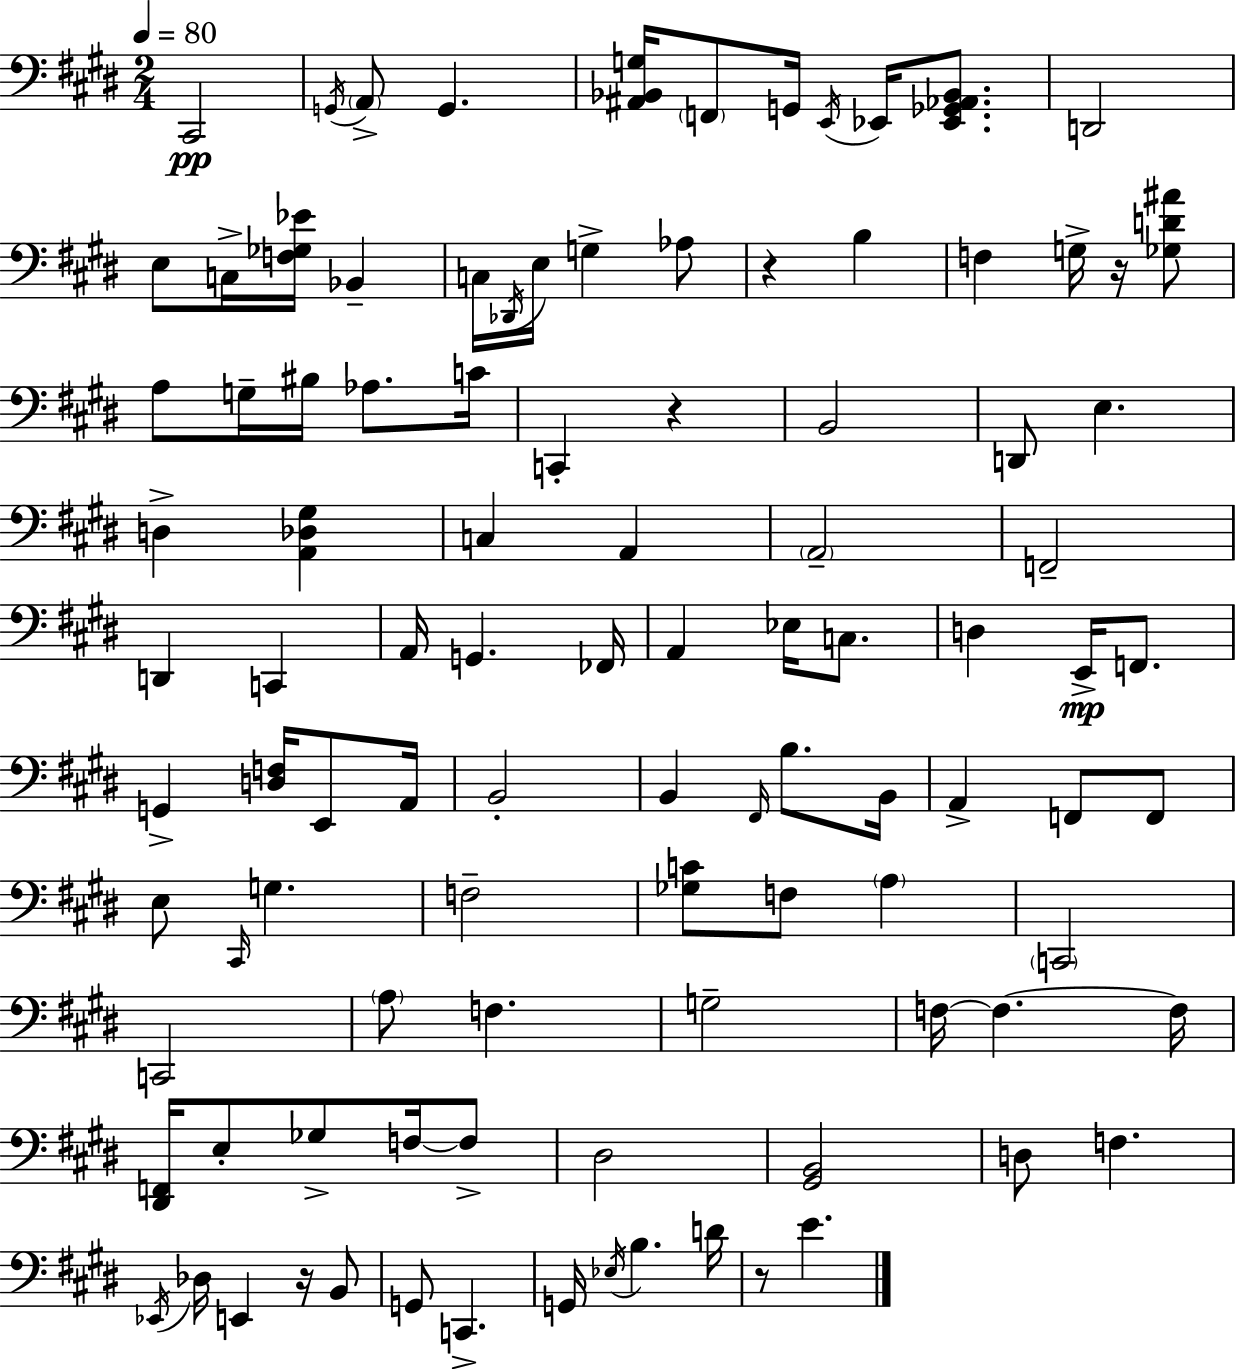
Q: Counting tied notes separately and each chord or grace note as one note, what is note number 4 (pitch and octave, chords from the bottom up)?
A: G2